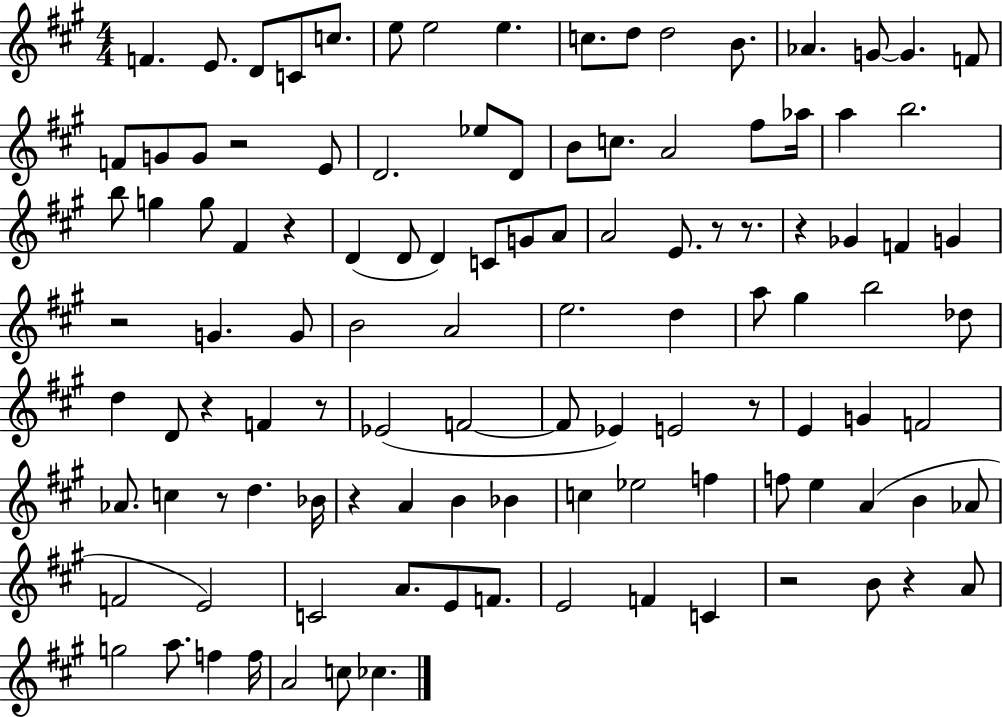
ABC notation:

X:1
T:
M:4/4
L:1/8
K:A
=F3 E3/2 D =C =c3/2 | e e4 e3 | =c3/2 d d4 B3/2 | _A3 =G- =G3 =F |
=F =G =G z4 E | D6 _e D | B =c3/2 A4 f _a/2 | a2 b6 |
b =g2 =g F2 z2 | (D2 D D2) =C =G A | A4 E3/2 z z3/2 | z2 _G2 =F2 =G2 |
z4 =G3 =G | B4 A4 | e6 d2 | a g2 b4 _d |
d2 D z2 =F2 z | (_E4 =F4- | =F _E2) =E4 z | E2 =G2 =F4 |
_A3/2 =c2 z d3 _B/2 | z2 A2 B2 _B2 | =c2 _e4 =f2 | =f e2 (A2 B2 _A |
=F4 E4) | =C4 A3/2 E =F3/2 | E4 =F2 =C2 | z4 B z2 A |
=g4 a3/2 =f2 =f/2 | A4 =c _c3 |]